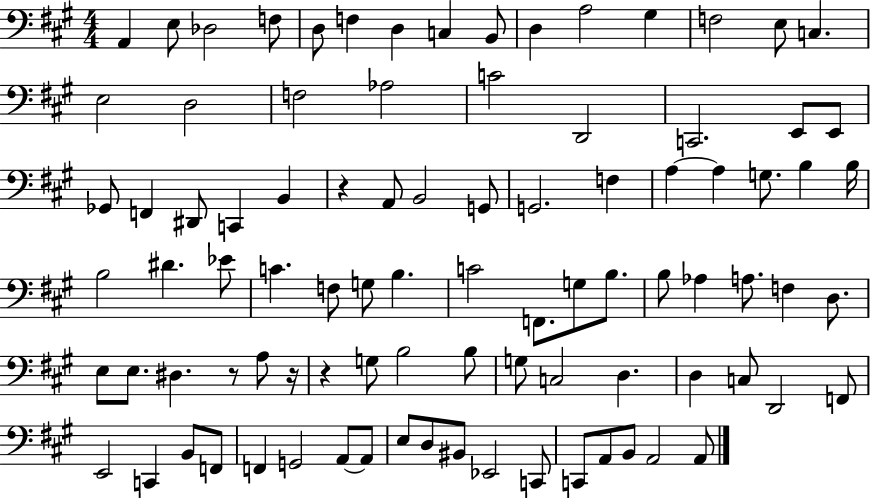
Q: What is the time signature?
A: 4/4